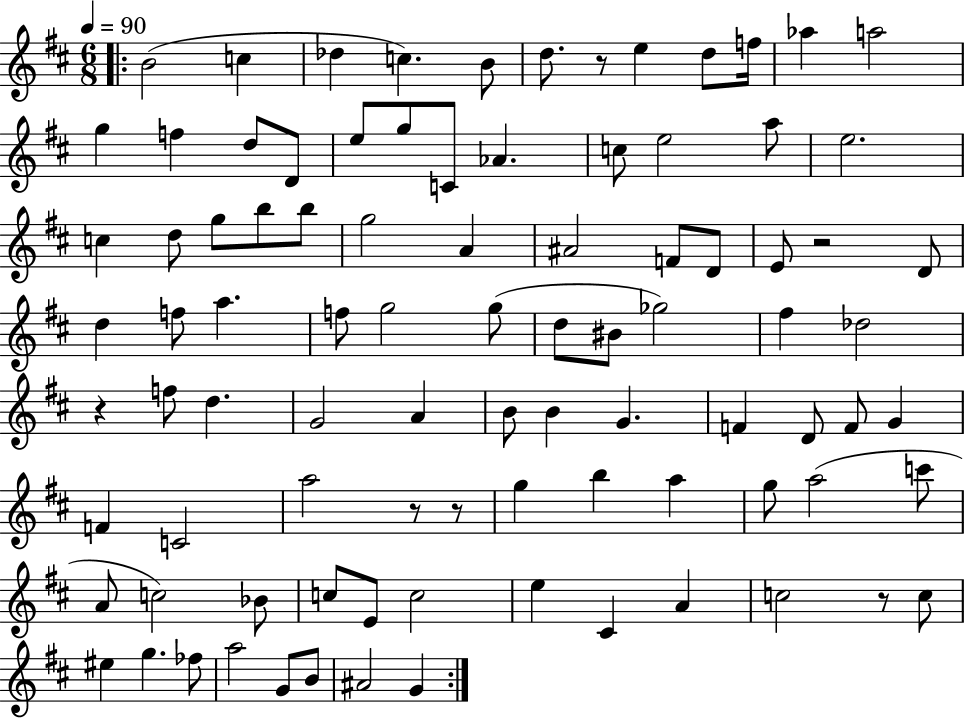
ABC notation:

X:1
T:
M:6/8
L:1/8
Q:1/4=90
K:D
|: (B4 =c2 | _d2 =c3) B | d3/2 z e2 d =f/2 | _a2 =a4 |
g2 =f2 d D | e g =C _A3 | =c e4 a | e6 |
=c2 d g b b | g4 A2 | ^A4 =F D | E z4 D |
d2 =f a3 | =f g4 (g | d ^B _g4) | f2 _d4 |
z2 =f d3 | G4 A2 | B B2 G3 | =F2 D =F G2 |
=F2 =C4 | a4 z z | g2 b2 a2 | g (a4 =c' |
A =c4) _B | =c E =c4 | e2 C2 A2 | =c4 z =c |
^e2 g3 _f | a4 G B | ^A4 G2 :|